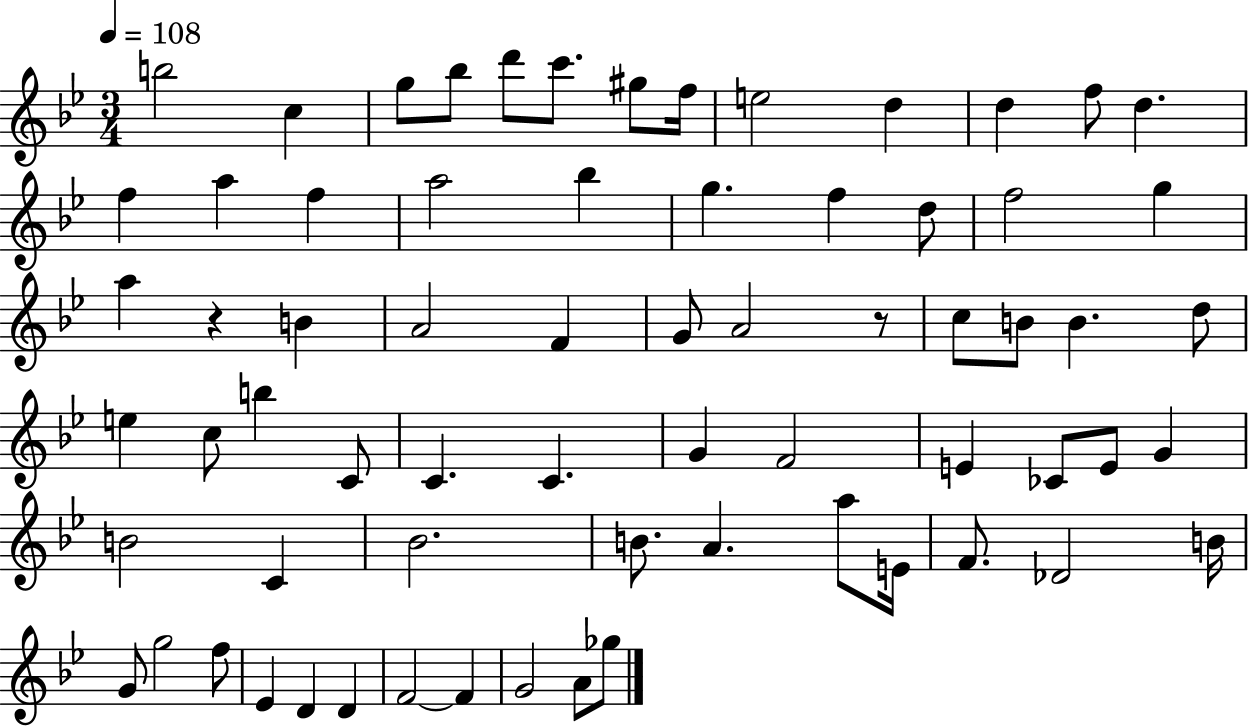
X:1
T:
M:3/4
L:1/8
Q:1/4=108
K:Bb
=b4 c2 | g b d' c'3/2 ^g f/2 | =e4 d2 | d2 f d3 |
f2 a2 f2 | a4 b2 | g3 f2 d | f4 g2 |
a2 z2 =B2 | A4 F2 | G A4 z | c =B =B3 d |
=e2 c =b2 C | C3 C3 | G2 F4 | =E2 _C =E G2 |
=B4 C2 | B6 | =B3/2 A3 a =E/2 | F3/2 _D4 =B/2 |
G g4 f | E2 D2 D2 | F4- F2 | G4 A _g |]